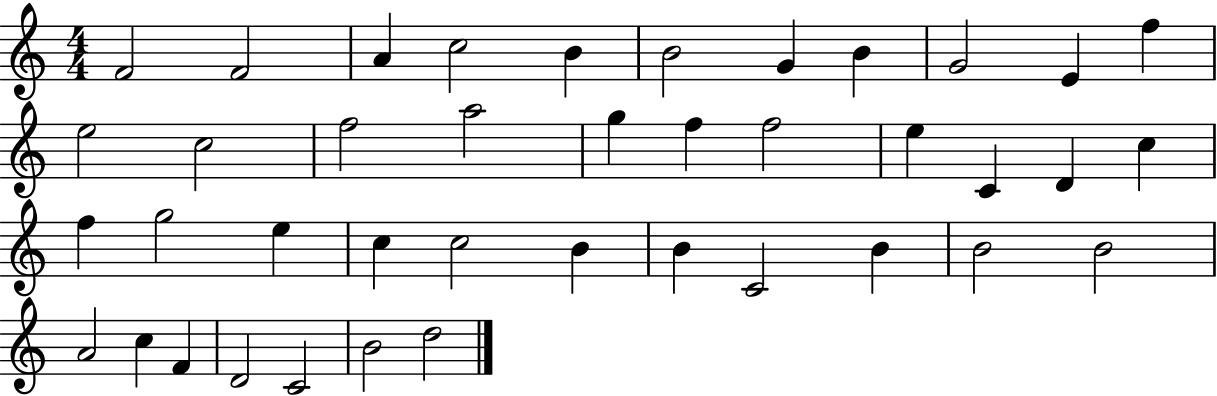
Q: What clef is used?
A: treble